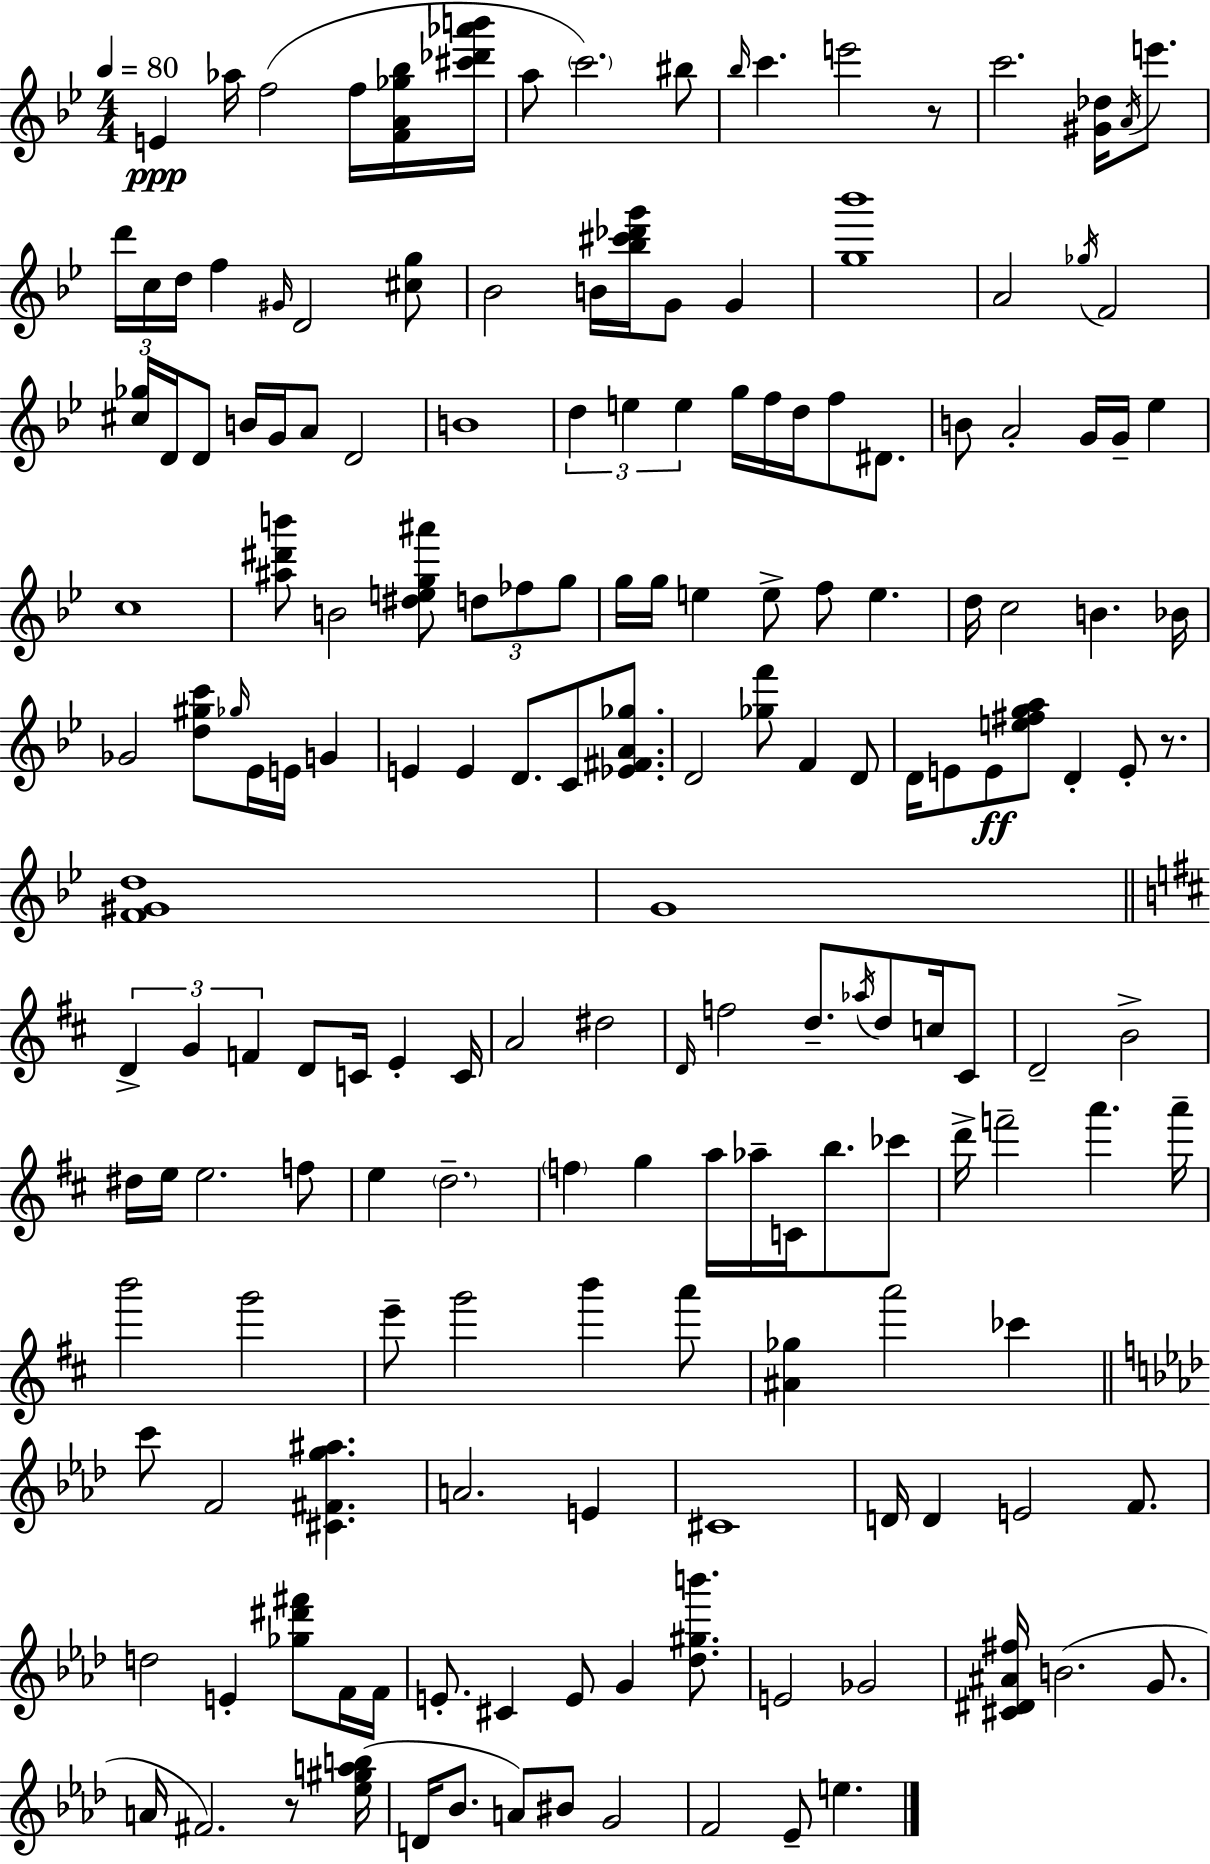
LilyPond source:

{
  \clef treble
  \numericTimeSignature
  \time 4/4
  \key bes \major
  \tempo 4 = 80
  e'4\ppp aes''16 f''2( f''16 <f' a' ges'' bes''>16 <cis''' des''' aes''' b'''>16 | a''8 \parenthesize c'''2.) bis''8 | \grace { bes''16 } c'''4. e'''2 r8 | c'''2. <gis' des''>16 \acciaccatura { a'16 } e'''8. | \break \tuplet 3/2 { d'''16 c''16 d''16 } f''4 \grace { gis'16 } d'2 <cis'' g''>8 | bes'2 b'16 <bes'' cis''' des''' g'''>16 g'8 g'4 | <g'' bes'''>1 | a'2 \acciaccatura { ges''16 } f'2 | \break <cis'' ges''>16 d'16 d'8 b'16 g'16 a'8 d'2 | b'1 | \tuplet 3/2 { d''4 e''4 e''4 } g''16 f''16 d''16 f''8 dis'8. | b'8 a'2-. g'16 g'16-- ees''4 | \break c''1 | <ais'' dis''' b'''>8 b'2 <dis'' e'' g'' ais'''>8 \tuplet 3/2 { d''8 fes''8 g''8 } | g''16 g''16 e''4 e''8-> f''8 e''4. | d''16 c''2 b'4. bes'16 | \break ges'2 <d'' gis'' c'''>8 \grace { ges''16 } ees'16 e'16 g'4 | e'4 e'4 d'8. c'8 <ees' fis' a' ges''>8. | d'2 <ges'' f'''>8 f'4 d'8 | d'16 e'8 e'8\ff <e'' fis'' g'' a''>8 d'4-. e'8-. r8. | \break <f' gis' d''>1 | g'1 | \bar "||" \break \key d \major \tuplet 3/2 { d'4-> g'4 f'4 } d'8 c'16 e'4-. c'16 | a'2 dis''2 | \grace { d'16 } f''2 d''8.-- \acciaccatura { aes''16 } d''8 c''16 cis'8 | d'2-- b'2-> | \break dis''16 e''16 e''2. f''8 | e''4 \parenthesize d''2.-- | \parenthesize f''4 g''4 a''16 aes''16-- c'16 b''8. ces'''8 | d'''16-> f'''2-- a'''4. a'''16-- | \break b'''2 g'''2 | e'''8-- g'''2 b'''4 a'''8 | <ais' ges''>4 a'''2 ces'''4 | \bar "||" \break \key aes \major c'''8 f'2 <cis' fis' g'' ais''>4. | a'2. e'4 | cis'1 | d'16 d'4 e'2 f'8. | \break d''2 e'4-. <ges'' dis''' fis'''>8 f'16 f'16 | e'8.-. cis'4 e'8 g'4 <des'' gis'' b'''>8. | e'2 ges'2 | <cis' dis' ais' fis''>16 b'2.( g'8. | \break a'16 fis'2.) r8 <ees'' gis'' a'' b''>16( | d'16 bes'8. a'8) bis'8 g'2 | f'2 ees'8-- e''4. | \bar "|."
}